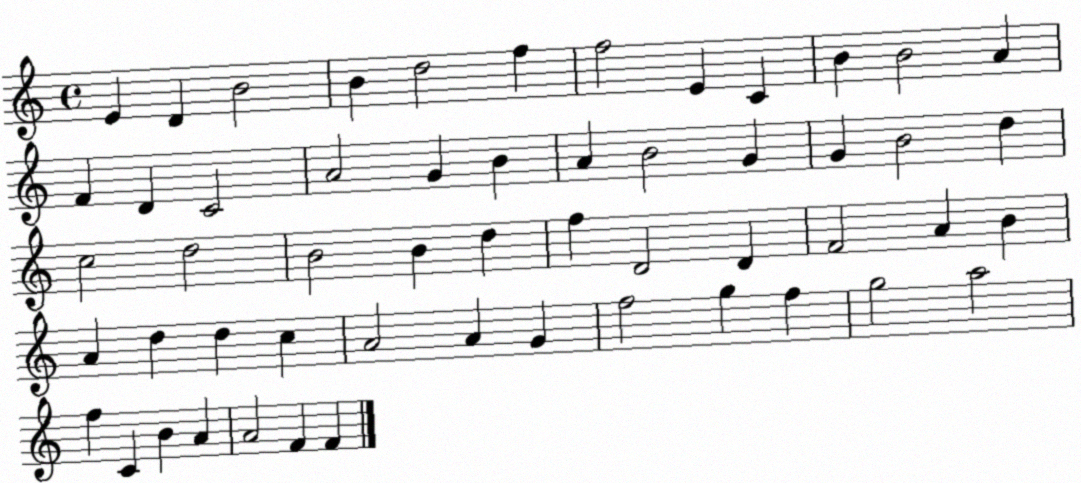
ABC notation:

X:1
T:
M:C
L:1/8
K:C
E2 D2 B4 | B2 d4 f2 | f4 E2 C2 | B2 B4 A2 |
F2 D2 C4 | A4 G2 B2 | A2 B4 G2 | G2 B4 d2 |
c4 d4 | B4 B2 d2 | f2 D4 D2 | F4 A2 B2 |
A2 d2 d2 c2 | A4 A2 G2 | f4 g2 f2 | g4 a4 |
f2 C2 B2 A2 | A4 F2 F2 |]